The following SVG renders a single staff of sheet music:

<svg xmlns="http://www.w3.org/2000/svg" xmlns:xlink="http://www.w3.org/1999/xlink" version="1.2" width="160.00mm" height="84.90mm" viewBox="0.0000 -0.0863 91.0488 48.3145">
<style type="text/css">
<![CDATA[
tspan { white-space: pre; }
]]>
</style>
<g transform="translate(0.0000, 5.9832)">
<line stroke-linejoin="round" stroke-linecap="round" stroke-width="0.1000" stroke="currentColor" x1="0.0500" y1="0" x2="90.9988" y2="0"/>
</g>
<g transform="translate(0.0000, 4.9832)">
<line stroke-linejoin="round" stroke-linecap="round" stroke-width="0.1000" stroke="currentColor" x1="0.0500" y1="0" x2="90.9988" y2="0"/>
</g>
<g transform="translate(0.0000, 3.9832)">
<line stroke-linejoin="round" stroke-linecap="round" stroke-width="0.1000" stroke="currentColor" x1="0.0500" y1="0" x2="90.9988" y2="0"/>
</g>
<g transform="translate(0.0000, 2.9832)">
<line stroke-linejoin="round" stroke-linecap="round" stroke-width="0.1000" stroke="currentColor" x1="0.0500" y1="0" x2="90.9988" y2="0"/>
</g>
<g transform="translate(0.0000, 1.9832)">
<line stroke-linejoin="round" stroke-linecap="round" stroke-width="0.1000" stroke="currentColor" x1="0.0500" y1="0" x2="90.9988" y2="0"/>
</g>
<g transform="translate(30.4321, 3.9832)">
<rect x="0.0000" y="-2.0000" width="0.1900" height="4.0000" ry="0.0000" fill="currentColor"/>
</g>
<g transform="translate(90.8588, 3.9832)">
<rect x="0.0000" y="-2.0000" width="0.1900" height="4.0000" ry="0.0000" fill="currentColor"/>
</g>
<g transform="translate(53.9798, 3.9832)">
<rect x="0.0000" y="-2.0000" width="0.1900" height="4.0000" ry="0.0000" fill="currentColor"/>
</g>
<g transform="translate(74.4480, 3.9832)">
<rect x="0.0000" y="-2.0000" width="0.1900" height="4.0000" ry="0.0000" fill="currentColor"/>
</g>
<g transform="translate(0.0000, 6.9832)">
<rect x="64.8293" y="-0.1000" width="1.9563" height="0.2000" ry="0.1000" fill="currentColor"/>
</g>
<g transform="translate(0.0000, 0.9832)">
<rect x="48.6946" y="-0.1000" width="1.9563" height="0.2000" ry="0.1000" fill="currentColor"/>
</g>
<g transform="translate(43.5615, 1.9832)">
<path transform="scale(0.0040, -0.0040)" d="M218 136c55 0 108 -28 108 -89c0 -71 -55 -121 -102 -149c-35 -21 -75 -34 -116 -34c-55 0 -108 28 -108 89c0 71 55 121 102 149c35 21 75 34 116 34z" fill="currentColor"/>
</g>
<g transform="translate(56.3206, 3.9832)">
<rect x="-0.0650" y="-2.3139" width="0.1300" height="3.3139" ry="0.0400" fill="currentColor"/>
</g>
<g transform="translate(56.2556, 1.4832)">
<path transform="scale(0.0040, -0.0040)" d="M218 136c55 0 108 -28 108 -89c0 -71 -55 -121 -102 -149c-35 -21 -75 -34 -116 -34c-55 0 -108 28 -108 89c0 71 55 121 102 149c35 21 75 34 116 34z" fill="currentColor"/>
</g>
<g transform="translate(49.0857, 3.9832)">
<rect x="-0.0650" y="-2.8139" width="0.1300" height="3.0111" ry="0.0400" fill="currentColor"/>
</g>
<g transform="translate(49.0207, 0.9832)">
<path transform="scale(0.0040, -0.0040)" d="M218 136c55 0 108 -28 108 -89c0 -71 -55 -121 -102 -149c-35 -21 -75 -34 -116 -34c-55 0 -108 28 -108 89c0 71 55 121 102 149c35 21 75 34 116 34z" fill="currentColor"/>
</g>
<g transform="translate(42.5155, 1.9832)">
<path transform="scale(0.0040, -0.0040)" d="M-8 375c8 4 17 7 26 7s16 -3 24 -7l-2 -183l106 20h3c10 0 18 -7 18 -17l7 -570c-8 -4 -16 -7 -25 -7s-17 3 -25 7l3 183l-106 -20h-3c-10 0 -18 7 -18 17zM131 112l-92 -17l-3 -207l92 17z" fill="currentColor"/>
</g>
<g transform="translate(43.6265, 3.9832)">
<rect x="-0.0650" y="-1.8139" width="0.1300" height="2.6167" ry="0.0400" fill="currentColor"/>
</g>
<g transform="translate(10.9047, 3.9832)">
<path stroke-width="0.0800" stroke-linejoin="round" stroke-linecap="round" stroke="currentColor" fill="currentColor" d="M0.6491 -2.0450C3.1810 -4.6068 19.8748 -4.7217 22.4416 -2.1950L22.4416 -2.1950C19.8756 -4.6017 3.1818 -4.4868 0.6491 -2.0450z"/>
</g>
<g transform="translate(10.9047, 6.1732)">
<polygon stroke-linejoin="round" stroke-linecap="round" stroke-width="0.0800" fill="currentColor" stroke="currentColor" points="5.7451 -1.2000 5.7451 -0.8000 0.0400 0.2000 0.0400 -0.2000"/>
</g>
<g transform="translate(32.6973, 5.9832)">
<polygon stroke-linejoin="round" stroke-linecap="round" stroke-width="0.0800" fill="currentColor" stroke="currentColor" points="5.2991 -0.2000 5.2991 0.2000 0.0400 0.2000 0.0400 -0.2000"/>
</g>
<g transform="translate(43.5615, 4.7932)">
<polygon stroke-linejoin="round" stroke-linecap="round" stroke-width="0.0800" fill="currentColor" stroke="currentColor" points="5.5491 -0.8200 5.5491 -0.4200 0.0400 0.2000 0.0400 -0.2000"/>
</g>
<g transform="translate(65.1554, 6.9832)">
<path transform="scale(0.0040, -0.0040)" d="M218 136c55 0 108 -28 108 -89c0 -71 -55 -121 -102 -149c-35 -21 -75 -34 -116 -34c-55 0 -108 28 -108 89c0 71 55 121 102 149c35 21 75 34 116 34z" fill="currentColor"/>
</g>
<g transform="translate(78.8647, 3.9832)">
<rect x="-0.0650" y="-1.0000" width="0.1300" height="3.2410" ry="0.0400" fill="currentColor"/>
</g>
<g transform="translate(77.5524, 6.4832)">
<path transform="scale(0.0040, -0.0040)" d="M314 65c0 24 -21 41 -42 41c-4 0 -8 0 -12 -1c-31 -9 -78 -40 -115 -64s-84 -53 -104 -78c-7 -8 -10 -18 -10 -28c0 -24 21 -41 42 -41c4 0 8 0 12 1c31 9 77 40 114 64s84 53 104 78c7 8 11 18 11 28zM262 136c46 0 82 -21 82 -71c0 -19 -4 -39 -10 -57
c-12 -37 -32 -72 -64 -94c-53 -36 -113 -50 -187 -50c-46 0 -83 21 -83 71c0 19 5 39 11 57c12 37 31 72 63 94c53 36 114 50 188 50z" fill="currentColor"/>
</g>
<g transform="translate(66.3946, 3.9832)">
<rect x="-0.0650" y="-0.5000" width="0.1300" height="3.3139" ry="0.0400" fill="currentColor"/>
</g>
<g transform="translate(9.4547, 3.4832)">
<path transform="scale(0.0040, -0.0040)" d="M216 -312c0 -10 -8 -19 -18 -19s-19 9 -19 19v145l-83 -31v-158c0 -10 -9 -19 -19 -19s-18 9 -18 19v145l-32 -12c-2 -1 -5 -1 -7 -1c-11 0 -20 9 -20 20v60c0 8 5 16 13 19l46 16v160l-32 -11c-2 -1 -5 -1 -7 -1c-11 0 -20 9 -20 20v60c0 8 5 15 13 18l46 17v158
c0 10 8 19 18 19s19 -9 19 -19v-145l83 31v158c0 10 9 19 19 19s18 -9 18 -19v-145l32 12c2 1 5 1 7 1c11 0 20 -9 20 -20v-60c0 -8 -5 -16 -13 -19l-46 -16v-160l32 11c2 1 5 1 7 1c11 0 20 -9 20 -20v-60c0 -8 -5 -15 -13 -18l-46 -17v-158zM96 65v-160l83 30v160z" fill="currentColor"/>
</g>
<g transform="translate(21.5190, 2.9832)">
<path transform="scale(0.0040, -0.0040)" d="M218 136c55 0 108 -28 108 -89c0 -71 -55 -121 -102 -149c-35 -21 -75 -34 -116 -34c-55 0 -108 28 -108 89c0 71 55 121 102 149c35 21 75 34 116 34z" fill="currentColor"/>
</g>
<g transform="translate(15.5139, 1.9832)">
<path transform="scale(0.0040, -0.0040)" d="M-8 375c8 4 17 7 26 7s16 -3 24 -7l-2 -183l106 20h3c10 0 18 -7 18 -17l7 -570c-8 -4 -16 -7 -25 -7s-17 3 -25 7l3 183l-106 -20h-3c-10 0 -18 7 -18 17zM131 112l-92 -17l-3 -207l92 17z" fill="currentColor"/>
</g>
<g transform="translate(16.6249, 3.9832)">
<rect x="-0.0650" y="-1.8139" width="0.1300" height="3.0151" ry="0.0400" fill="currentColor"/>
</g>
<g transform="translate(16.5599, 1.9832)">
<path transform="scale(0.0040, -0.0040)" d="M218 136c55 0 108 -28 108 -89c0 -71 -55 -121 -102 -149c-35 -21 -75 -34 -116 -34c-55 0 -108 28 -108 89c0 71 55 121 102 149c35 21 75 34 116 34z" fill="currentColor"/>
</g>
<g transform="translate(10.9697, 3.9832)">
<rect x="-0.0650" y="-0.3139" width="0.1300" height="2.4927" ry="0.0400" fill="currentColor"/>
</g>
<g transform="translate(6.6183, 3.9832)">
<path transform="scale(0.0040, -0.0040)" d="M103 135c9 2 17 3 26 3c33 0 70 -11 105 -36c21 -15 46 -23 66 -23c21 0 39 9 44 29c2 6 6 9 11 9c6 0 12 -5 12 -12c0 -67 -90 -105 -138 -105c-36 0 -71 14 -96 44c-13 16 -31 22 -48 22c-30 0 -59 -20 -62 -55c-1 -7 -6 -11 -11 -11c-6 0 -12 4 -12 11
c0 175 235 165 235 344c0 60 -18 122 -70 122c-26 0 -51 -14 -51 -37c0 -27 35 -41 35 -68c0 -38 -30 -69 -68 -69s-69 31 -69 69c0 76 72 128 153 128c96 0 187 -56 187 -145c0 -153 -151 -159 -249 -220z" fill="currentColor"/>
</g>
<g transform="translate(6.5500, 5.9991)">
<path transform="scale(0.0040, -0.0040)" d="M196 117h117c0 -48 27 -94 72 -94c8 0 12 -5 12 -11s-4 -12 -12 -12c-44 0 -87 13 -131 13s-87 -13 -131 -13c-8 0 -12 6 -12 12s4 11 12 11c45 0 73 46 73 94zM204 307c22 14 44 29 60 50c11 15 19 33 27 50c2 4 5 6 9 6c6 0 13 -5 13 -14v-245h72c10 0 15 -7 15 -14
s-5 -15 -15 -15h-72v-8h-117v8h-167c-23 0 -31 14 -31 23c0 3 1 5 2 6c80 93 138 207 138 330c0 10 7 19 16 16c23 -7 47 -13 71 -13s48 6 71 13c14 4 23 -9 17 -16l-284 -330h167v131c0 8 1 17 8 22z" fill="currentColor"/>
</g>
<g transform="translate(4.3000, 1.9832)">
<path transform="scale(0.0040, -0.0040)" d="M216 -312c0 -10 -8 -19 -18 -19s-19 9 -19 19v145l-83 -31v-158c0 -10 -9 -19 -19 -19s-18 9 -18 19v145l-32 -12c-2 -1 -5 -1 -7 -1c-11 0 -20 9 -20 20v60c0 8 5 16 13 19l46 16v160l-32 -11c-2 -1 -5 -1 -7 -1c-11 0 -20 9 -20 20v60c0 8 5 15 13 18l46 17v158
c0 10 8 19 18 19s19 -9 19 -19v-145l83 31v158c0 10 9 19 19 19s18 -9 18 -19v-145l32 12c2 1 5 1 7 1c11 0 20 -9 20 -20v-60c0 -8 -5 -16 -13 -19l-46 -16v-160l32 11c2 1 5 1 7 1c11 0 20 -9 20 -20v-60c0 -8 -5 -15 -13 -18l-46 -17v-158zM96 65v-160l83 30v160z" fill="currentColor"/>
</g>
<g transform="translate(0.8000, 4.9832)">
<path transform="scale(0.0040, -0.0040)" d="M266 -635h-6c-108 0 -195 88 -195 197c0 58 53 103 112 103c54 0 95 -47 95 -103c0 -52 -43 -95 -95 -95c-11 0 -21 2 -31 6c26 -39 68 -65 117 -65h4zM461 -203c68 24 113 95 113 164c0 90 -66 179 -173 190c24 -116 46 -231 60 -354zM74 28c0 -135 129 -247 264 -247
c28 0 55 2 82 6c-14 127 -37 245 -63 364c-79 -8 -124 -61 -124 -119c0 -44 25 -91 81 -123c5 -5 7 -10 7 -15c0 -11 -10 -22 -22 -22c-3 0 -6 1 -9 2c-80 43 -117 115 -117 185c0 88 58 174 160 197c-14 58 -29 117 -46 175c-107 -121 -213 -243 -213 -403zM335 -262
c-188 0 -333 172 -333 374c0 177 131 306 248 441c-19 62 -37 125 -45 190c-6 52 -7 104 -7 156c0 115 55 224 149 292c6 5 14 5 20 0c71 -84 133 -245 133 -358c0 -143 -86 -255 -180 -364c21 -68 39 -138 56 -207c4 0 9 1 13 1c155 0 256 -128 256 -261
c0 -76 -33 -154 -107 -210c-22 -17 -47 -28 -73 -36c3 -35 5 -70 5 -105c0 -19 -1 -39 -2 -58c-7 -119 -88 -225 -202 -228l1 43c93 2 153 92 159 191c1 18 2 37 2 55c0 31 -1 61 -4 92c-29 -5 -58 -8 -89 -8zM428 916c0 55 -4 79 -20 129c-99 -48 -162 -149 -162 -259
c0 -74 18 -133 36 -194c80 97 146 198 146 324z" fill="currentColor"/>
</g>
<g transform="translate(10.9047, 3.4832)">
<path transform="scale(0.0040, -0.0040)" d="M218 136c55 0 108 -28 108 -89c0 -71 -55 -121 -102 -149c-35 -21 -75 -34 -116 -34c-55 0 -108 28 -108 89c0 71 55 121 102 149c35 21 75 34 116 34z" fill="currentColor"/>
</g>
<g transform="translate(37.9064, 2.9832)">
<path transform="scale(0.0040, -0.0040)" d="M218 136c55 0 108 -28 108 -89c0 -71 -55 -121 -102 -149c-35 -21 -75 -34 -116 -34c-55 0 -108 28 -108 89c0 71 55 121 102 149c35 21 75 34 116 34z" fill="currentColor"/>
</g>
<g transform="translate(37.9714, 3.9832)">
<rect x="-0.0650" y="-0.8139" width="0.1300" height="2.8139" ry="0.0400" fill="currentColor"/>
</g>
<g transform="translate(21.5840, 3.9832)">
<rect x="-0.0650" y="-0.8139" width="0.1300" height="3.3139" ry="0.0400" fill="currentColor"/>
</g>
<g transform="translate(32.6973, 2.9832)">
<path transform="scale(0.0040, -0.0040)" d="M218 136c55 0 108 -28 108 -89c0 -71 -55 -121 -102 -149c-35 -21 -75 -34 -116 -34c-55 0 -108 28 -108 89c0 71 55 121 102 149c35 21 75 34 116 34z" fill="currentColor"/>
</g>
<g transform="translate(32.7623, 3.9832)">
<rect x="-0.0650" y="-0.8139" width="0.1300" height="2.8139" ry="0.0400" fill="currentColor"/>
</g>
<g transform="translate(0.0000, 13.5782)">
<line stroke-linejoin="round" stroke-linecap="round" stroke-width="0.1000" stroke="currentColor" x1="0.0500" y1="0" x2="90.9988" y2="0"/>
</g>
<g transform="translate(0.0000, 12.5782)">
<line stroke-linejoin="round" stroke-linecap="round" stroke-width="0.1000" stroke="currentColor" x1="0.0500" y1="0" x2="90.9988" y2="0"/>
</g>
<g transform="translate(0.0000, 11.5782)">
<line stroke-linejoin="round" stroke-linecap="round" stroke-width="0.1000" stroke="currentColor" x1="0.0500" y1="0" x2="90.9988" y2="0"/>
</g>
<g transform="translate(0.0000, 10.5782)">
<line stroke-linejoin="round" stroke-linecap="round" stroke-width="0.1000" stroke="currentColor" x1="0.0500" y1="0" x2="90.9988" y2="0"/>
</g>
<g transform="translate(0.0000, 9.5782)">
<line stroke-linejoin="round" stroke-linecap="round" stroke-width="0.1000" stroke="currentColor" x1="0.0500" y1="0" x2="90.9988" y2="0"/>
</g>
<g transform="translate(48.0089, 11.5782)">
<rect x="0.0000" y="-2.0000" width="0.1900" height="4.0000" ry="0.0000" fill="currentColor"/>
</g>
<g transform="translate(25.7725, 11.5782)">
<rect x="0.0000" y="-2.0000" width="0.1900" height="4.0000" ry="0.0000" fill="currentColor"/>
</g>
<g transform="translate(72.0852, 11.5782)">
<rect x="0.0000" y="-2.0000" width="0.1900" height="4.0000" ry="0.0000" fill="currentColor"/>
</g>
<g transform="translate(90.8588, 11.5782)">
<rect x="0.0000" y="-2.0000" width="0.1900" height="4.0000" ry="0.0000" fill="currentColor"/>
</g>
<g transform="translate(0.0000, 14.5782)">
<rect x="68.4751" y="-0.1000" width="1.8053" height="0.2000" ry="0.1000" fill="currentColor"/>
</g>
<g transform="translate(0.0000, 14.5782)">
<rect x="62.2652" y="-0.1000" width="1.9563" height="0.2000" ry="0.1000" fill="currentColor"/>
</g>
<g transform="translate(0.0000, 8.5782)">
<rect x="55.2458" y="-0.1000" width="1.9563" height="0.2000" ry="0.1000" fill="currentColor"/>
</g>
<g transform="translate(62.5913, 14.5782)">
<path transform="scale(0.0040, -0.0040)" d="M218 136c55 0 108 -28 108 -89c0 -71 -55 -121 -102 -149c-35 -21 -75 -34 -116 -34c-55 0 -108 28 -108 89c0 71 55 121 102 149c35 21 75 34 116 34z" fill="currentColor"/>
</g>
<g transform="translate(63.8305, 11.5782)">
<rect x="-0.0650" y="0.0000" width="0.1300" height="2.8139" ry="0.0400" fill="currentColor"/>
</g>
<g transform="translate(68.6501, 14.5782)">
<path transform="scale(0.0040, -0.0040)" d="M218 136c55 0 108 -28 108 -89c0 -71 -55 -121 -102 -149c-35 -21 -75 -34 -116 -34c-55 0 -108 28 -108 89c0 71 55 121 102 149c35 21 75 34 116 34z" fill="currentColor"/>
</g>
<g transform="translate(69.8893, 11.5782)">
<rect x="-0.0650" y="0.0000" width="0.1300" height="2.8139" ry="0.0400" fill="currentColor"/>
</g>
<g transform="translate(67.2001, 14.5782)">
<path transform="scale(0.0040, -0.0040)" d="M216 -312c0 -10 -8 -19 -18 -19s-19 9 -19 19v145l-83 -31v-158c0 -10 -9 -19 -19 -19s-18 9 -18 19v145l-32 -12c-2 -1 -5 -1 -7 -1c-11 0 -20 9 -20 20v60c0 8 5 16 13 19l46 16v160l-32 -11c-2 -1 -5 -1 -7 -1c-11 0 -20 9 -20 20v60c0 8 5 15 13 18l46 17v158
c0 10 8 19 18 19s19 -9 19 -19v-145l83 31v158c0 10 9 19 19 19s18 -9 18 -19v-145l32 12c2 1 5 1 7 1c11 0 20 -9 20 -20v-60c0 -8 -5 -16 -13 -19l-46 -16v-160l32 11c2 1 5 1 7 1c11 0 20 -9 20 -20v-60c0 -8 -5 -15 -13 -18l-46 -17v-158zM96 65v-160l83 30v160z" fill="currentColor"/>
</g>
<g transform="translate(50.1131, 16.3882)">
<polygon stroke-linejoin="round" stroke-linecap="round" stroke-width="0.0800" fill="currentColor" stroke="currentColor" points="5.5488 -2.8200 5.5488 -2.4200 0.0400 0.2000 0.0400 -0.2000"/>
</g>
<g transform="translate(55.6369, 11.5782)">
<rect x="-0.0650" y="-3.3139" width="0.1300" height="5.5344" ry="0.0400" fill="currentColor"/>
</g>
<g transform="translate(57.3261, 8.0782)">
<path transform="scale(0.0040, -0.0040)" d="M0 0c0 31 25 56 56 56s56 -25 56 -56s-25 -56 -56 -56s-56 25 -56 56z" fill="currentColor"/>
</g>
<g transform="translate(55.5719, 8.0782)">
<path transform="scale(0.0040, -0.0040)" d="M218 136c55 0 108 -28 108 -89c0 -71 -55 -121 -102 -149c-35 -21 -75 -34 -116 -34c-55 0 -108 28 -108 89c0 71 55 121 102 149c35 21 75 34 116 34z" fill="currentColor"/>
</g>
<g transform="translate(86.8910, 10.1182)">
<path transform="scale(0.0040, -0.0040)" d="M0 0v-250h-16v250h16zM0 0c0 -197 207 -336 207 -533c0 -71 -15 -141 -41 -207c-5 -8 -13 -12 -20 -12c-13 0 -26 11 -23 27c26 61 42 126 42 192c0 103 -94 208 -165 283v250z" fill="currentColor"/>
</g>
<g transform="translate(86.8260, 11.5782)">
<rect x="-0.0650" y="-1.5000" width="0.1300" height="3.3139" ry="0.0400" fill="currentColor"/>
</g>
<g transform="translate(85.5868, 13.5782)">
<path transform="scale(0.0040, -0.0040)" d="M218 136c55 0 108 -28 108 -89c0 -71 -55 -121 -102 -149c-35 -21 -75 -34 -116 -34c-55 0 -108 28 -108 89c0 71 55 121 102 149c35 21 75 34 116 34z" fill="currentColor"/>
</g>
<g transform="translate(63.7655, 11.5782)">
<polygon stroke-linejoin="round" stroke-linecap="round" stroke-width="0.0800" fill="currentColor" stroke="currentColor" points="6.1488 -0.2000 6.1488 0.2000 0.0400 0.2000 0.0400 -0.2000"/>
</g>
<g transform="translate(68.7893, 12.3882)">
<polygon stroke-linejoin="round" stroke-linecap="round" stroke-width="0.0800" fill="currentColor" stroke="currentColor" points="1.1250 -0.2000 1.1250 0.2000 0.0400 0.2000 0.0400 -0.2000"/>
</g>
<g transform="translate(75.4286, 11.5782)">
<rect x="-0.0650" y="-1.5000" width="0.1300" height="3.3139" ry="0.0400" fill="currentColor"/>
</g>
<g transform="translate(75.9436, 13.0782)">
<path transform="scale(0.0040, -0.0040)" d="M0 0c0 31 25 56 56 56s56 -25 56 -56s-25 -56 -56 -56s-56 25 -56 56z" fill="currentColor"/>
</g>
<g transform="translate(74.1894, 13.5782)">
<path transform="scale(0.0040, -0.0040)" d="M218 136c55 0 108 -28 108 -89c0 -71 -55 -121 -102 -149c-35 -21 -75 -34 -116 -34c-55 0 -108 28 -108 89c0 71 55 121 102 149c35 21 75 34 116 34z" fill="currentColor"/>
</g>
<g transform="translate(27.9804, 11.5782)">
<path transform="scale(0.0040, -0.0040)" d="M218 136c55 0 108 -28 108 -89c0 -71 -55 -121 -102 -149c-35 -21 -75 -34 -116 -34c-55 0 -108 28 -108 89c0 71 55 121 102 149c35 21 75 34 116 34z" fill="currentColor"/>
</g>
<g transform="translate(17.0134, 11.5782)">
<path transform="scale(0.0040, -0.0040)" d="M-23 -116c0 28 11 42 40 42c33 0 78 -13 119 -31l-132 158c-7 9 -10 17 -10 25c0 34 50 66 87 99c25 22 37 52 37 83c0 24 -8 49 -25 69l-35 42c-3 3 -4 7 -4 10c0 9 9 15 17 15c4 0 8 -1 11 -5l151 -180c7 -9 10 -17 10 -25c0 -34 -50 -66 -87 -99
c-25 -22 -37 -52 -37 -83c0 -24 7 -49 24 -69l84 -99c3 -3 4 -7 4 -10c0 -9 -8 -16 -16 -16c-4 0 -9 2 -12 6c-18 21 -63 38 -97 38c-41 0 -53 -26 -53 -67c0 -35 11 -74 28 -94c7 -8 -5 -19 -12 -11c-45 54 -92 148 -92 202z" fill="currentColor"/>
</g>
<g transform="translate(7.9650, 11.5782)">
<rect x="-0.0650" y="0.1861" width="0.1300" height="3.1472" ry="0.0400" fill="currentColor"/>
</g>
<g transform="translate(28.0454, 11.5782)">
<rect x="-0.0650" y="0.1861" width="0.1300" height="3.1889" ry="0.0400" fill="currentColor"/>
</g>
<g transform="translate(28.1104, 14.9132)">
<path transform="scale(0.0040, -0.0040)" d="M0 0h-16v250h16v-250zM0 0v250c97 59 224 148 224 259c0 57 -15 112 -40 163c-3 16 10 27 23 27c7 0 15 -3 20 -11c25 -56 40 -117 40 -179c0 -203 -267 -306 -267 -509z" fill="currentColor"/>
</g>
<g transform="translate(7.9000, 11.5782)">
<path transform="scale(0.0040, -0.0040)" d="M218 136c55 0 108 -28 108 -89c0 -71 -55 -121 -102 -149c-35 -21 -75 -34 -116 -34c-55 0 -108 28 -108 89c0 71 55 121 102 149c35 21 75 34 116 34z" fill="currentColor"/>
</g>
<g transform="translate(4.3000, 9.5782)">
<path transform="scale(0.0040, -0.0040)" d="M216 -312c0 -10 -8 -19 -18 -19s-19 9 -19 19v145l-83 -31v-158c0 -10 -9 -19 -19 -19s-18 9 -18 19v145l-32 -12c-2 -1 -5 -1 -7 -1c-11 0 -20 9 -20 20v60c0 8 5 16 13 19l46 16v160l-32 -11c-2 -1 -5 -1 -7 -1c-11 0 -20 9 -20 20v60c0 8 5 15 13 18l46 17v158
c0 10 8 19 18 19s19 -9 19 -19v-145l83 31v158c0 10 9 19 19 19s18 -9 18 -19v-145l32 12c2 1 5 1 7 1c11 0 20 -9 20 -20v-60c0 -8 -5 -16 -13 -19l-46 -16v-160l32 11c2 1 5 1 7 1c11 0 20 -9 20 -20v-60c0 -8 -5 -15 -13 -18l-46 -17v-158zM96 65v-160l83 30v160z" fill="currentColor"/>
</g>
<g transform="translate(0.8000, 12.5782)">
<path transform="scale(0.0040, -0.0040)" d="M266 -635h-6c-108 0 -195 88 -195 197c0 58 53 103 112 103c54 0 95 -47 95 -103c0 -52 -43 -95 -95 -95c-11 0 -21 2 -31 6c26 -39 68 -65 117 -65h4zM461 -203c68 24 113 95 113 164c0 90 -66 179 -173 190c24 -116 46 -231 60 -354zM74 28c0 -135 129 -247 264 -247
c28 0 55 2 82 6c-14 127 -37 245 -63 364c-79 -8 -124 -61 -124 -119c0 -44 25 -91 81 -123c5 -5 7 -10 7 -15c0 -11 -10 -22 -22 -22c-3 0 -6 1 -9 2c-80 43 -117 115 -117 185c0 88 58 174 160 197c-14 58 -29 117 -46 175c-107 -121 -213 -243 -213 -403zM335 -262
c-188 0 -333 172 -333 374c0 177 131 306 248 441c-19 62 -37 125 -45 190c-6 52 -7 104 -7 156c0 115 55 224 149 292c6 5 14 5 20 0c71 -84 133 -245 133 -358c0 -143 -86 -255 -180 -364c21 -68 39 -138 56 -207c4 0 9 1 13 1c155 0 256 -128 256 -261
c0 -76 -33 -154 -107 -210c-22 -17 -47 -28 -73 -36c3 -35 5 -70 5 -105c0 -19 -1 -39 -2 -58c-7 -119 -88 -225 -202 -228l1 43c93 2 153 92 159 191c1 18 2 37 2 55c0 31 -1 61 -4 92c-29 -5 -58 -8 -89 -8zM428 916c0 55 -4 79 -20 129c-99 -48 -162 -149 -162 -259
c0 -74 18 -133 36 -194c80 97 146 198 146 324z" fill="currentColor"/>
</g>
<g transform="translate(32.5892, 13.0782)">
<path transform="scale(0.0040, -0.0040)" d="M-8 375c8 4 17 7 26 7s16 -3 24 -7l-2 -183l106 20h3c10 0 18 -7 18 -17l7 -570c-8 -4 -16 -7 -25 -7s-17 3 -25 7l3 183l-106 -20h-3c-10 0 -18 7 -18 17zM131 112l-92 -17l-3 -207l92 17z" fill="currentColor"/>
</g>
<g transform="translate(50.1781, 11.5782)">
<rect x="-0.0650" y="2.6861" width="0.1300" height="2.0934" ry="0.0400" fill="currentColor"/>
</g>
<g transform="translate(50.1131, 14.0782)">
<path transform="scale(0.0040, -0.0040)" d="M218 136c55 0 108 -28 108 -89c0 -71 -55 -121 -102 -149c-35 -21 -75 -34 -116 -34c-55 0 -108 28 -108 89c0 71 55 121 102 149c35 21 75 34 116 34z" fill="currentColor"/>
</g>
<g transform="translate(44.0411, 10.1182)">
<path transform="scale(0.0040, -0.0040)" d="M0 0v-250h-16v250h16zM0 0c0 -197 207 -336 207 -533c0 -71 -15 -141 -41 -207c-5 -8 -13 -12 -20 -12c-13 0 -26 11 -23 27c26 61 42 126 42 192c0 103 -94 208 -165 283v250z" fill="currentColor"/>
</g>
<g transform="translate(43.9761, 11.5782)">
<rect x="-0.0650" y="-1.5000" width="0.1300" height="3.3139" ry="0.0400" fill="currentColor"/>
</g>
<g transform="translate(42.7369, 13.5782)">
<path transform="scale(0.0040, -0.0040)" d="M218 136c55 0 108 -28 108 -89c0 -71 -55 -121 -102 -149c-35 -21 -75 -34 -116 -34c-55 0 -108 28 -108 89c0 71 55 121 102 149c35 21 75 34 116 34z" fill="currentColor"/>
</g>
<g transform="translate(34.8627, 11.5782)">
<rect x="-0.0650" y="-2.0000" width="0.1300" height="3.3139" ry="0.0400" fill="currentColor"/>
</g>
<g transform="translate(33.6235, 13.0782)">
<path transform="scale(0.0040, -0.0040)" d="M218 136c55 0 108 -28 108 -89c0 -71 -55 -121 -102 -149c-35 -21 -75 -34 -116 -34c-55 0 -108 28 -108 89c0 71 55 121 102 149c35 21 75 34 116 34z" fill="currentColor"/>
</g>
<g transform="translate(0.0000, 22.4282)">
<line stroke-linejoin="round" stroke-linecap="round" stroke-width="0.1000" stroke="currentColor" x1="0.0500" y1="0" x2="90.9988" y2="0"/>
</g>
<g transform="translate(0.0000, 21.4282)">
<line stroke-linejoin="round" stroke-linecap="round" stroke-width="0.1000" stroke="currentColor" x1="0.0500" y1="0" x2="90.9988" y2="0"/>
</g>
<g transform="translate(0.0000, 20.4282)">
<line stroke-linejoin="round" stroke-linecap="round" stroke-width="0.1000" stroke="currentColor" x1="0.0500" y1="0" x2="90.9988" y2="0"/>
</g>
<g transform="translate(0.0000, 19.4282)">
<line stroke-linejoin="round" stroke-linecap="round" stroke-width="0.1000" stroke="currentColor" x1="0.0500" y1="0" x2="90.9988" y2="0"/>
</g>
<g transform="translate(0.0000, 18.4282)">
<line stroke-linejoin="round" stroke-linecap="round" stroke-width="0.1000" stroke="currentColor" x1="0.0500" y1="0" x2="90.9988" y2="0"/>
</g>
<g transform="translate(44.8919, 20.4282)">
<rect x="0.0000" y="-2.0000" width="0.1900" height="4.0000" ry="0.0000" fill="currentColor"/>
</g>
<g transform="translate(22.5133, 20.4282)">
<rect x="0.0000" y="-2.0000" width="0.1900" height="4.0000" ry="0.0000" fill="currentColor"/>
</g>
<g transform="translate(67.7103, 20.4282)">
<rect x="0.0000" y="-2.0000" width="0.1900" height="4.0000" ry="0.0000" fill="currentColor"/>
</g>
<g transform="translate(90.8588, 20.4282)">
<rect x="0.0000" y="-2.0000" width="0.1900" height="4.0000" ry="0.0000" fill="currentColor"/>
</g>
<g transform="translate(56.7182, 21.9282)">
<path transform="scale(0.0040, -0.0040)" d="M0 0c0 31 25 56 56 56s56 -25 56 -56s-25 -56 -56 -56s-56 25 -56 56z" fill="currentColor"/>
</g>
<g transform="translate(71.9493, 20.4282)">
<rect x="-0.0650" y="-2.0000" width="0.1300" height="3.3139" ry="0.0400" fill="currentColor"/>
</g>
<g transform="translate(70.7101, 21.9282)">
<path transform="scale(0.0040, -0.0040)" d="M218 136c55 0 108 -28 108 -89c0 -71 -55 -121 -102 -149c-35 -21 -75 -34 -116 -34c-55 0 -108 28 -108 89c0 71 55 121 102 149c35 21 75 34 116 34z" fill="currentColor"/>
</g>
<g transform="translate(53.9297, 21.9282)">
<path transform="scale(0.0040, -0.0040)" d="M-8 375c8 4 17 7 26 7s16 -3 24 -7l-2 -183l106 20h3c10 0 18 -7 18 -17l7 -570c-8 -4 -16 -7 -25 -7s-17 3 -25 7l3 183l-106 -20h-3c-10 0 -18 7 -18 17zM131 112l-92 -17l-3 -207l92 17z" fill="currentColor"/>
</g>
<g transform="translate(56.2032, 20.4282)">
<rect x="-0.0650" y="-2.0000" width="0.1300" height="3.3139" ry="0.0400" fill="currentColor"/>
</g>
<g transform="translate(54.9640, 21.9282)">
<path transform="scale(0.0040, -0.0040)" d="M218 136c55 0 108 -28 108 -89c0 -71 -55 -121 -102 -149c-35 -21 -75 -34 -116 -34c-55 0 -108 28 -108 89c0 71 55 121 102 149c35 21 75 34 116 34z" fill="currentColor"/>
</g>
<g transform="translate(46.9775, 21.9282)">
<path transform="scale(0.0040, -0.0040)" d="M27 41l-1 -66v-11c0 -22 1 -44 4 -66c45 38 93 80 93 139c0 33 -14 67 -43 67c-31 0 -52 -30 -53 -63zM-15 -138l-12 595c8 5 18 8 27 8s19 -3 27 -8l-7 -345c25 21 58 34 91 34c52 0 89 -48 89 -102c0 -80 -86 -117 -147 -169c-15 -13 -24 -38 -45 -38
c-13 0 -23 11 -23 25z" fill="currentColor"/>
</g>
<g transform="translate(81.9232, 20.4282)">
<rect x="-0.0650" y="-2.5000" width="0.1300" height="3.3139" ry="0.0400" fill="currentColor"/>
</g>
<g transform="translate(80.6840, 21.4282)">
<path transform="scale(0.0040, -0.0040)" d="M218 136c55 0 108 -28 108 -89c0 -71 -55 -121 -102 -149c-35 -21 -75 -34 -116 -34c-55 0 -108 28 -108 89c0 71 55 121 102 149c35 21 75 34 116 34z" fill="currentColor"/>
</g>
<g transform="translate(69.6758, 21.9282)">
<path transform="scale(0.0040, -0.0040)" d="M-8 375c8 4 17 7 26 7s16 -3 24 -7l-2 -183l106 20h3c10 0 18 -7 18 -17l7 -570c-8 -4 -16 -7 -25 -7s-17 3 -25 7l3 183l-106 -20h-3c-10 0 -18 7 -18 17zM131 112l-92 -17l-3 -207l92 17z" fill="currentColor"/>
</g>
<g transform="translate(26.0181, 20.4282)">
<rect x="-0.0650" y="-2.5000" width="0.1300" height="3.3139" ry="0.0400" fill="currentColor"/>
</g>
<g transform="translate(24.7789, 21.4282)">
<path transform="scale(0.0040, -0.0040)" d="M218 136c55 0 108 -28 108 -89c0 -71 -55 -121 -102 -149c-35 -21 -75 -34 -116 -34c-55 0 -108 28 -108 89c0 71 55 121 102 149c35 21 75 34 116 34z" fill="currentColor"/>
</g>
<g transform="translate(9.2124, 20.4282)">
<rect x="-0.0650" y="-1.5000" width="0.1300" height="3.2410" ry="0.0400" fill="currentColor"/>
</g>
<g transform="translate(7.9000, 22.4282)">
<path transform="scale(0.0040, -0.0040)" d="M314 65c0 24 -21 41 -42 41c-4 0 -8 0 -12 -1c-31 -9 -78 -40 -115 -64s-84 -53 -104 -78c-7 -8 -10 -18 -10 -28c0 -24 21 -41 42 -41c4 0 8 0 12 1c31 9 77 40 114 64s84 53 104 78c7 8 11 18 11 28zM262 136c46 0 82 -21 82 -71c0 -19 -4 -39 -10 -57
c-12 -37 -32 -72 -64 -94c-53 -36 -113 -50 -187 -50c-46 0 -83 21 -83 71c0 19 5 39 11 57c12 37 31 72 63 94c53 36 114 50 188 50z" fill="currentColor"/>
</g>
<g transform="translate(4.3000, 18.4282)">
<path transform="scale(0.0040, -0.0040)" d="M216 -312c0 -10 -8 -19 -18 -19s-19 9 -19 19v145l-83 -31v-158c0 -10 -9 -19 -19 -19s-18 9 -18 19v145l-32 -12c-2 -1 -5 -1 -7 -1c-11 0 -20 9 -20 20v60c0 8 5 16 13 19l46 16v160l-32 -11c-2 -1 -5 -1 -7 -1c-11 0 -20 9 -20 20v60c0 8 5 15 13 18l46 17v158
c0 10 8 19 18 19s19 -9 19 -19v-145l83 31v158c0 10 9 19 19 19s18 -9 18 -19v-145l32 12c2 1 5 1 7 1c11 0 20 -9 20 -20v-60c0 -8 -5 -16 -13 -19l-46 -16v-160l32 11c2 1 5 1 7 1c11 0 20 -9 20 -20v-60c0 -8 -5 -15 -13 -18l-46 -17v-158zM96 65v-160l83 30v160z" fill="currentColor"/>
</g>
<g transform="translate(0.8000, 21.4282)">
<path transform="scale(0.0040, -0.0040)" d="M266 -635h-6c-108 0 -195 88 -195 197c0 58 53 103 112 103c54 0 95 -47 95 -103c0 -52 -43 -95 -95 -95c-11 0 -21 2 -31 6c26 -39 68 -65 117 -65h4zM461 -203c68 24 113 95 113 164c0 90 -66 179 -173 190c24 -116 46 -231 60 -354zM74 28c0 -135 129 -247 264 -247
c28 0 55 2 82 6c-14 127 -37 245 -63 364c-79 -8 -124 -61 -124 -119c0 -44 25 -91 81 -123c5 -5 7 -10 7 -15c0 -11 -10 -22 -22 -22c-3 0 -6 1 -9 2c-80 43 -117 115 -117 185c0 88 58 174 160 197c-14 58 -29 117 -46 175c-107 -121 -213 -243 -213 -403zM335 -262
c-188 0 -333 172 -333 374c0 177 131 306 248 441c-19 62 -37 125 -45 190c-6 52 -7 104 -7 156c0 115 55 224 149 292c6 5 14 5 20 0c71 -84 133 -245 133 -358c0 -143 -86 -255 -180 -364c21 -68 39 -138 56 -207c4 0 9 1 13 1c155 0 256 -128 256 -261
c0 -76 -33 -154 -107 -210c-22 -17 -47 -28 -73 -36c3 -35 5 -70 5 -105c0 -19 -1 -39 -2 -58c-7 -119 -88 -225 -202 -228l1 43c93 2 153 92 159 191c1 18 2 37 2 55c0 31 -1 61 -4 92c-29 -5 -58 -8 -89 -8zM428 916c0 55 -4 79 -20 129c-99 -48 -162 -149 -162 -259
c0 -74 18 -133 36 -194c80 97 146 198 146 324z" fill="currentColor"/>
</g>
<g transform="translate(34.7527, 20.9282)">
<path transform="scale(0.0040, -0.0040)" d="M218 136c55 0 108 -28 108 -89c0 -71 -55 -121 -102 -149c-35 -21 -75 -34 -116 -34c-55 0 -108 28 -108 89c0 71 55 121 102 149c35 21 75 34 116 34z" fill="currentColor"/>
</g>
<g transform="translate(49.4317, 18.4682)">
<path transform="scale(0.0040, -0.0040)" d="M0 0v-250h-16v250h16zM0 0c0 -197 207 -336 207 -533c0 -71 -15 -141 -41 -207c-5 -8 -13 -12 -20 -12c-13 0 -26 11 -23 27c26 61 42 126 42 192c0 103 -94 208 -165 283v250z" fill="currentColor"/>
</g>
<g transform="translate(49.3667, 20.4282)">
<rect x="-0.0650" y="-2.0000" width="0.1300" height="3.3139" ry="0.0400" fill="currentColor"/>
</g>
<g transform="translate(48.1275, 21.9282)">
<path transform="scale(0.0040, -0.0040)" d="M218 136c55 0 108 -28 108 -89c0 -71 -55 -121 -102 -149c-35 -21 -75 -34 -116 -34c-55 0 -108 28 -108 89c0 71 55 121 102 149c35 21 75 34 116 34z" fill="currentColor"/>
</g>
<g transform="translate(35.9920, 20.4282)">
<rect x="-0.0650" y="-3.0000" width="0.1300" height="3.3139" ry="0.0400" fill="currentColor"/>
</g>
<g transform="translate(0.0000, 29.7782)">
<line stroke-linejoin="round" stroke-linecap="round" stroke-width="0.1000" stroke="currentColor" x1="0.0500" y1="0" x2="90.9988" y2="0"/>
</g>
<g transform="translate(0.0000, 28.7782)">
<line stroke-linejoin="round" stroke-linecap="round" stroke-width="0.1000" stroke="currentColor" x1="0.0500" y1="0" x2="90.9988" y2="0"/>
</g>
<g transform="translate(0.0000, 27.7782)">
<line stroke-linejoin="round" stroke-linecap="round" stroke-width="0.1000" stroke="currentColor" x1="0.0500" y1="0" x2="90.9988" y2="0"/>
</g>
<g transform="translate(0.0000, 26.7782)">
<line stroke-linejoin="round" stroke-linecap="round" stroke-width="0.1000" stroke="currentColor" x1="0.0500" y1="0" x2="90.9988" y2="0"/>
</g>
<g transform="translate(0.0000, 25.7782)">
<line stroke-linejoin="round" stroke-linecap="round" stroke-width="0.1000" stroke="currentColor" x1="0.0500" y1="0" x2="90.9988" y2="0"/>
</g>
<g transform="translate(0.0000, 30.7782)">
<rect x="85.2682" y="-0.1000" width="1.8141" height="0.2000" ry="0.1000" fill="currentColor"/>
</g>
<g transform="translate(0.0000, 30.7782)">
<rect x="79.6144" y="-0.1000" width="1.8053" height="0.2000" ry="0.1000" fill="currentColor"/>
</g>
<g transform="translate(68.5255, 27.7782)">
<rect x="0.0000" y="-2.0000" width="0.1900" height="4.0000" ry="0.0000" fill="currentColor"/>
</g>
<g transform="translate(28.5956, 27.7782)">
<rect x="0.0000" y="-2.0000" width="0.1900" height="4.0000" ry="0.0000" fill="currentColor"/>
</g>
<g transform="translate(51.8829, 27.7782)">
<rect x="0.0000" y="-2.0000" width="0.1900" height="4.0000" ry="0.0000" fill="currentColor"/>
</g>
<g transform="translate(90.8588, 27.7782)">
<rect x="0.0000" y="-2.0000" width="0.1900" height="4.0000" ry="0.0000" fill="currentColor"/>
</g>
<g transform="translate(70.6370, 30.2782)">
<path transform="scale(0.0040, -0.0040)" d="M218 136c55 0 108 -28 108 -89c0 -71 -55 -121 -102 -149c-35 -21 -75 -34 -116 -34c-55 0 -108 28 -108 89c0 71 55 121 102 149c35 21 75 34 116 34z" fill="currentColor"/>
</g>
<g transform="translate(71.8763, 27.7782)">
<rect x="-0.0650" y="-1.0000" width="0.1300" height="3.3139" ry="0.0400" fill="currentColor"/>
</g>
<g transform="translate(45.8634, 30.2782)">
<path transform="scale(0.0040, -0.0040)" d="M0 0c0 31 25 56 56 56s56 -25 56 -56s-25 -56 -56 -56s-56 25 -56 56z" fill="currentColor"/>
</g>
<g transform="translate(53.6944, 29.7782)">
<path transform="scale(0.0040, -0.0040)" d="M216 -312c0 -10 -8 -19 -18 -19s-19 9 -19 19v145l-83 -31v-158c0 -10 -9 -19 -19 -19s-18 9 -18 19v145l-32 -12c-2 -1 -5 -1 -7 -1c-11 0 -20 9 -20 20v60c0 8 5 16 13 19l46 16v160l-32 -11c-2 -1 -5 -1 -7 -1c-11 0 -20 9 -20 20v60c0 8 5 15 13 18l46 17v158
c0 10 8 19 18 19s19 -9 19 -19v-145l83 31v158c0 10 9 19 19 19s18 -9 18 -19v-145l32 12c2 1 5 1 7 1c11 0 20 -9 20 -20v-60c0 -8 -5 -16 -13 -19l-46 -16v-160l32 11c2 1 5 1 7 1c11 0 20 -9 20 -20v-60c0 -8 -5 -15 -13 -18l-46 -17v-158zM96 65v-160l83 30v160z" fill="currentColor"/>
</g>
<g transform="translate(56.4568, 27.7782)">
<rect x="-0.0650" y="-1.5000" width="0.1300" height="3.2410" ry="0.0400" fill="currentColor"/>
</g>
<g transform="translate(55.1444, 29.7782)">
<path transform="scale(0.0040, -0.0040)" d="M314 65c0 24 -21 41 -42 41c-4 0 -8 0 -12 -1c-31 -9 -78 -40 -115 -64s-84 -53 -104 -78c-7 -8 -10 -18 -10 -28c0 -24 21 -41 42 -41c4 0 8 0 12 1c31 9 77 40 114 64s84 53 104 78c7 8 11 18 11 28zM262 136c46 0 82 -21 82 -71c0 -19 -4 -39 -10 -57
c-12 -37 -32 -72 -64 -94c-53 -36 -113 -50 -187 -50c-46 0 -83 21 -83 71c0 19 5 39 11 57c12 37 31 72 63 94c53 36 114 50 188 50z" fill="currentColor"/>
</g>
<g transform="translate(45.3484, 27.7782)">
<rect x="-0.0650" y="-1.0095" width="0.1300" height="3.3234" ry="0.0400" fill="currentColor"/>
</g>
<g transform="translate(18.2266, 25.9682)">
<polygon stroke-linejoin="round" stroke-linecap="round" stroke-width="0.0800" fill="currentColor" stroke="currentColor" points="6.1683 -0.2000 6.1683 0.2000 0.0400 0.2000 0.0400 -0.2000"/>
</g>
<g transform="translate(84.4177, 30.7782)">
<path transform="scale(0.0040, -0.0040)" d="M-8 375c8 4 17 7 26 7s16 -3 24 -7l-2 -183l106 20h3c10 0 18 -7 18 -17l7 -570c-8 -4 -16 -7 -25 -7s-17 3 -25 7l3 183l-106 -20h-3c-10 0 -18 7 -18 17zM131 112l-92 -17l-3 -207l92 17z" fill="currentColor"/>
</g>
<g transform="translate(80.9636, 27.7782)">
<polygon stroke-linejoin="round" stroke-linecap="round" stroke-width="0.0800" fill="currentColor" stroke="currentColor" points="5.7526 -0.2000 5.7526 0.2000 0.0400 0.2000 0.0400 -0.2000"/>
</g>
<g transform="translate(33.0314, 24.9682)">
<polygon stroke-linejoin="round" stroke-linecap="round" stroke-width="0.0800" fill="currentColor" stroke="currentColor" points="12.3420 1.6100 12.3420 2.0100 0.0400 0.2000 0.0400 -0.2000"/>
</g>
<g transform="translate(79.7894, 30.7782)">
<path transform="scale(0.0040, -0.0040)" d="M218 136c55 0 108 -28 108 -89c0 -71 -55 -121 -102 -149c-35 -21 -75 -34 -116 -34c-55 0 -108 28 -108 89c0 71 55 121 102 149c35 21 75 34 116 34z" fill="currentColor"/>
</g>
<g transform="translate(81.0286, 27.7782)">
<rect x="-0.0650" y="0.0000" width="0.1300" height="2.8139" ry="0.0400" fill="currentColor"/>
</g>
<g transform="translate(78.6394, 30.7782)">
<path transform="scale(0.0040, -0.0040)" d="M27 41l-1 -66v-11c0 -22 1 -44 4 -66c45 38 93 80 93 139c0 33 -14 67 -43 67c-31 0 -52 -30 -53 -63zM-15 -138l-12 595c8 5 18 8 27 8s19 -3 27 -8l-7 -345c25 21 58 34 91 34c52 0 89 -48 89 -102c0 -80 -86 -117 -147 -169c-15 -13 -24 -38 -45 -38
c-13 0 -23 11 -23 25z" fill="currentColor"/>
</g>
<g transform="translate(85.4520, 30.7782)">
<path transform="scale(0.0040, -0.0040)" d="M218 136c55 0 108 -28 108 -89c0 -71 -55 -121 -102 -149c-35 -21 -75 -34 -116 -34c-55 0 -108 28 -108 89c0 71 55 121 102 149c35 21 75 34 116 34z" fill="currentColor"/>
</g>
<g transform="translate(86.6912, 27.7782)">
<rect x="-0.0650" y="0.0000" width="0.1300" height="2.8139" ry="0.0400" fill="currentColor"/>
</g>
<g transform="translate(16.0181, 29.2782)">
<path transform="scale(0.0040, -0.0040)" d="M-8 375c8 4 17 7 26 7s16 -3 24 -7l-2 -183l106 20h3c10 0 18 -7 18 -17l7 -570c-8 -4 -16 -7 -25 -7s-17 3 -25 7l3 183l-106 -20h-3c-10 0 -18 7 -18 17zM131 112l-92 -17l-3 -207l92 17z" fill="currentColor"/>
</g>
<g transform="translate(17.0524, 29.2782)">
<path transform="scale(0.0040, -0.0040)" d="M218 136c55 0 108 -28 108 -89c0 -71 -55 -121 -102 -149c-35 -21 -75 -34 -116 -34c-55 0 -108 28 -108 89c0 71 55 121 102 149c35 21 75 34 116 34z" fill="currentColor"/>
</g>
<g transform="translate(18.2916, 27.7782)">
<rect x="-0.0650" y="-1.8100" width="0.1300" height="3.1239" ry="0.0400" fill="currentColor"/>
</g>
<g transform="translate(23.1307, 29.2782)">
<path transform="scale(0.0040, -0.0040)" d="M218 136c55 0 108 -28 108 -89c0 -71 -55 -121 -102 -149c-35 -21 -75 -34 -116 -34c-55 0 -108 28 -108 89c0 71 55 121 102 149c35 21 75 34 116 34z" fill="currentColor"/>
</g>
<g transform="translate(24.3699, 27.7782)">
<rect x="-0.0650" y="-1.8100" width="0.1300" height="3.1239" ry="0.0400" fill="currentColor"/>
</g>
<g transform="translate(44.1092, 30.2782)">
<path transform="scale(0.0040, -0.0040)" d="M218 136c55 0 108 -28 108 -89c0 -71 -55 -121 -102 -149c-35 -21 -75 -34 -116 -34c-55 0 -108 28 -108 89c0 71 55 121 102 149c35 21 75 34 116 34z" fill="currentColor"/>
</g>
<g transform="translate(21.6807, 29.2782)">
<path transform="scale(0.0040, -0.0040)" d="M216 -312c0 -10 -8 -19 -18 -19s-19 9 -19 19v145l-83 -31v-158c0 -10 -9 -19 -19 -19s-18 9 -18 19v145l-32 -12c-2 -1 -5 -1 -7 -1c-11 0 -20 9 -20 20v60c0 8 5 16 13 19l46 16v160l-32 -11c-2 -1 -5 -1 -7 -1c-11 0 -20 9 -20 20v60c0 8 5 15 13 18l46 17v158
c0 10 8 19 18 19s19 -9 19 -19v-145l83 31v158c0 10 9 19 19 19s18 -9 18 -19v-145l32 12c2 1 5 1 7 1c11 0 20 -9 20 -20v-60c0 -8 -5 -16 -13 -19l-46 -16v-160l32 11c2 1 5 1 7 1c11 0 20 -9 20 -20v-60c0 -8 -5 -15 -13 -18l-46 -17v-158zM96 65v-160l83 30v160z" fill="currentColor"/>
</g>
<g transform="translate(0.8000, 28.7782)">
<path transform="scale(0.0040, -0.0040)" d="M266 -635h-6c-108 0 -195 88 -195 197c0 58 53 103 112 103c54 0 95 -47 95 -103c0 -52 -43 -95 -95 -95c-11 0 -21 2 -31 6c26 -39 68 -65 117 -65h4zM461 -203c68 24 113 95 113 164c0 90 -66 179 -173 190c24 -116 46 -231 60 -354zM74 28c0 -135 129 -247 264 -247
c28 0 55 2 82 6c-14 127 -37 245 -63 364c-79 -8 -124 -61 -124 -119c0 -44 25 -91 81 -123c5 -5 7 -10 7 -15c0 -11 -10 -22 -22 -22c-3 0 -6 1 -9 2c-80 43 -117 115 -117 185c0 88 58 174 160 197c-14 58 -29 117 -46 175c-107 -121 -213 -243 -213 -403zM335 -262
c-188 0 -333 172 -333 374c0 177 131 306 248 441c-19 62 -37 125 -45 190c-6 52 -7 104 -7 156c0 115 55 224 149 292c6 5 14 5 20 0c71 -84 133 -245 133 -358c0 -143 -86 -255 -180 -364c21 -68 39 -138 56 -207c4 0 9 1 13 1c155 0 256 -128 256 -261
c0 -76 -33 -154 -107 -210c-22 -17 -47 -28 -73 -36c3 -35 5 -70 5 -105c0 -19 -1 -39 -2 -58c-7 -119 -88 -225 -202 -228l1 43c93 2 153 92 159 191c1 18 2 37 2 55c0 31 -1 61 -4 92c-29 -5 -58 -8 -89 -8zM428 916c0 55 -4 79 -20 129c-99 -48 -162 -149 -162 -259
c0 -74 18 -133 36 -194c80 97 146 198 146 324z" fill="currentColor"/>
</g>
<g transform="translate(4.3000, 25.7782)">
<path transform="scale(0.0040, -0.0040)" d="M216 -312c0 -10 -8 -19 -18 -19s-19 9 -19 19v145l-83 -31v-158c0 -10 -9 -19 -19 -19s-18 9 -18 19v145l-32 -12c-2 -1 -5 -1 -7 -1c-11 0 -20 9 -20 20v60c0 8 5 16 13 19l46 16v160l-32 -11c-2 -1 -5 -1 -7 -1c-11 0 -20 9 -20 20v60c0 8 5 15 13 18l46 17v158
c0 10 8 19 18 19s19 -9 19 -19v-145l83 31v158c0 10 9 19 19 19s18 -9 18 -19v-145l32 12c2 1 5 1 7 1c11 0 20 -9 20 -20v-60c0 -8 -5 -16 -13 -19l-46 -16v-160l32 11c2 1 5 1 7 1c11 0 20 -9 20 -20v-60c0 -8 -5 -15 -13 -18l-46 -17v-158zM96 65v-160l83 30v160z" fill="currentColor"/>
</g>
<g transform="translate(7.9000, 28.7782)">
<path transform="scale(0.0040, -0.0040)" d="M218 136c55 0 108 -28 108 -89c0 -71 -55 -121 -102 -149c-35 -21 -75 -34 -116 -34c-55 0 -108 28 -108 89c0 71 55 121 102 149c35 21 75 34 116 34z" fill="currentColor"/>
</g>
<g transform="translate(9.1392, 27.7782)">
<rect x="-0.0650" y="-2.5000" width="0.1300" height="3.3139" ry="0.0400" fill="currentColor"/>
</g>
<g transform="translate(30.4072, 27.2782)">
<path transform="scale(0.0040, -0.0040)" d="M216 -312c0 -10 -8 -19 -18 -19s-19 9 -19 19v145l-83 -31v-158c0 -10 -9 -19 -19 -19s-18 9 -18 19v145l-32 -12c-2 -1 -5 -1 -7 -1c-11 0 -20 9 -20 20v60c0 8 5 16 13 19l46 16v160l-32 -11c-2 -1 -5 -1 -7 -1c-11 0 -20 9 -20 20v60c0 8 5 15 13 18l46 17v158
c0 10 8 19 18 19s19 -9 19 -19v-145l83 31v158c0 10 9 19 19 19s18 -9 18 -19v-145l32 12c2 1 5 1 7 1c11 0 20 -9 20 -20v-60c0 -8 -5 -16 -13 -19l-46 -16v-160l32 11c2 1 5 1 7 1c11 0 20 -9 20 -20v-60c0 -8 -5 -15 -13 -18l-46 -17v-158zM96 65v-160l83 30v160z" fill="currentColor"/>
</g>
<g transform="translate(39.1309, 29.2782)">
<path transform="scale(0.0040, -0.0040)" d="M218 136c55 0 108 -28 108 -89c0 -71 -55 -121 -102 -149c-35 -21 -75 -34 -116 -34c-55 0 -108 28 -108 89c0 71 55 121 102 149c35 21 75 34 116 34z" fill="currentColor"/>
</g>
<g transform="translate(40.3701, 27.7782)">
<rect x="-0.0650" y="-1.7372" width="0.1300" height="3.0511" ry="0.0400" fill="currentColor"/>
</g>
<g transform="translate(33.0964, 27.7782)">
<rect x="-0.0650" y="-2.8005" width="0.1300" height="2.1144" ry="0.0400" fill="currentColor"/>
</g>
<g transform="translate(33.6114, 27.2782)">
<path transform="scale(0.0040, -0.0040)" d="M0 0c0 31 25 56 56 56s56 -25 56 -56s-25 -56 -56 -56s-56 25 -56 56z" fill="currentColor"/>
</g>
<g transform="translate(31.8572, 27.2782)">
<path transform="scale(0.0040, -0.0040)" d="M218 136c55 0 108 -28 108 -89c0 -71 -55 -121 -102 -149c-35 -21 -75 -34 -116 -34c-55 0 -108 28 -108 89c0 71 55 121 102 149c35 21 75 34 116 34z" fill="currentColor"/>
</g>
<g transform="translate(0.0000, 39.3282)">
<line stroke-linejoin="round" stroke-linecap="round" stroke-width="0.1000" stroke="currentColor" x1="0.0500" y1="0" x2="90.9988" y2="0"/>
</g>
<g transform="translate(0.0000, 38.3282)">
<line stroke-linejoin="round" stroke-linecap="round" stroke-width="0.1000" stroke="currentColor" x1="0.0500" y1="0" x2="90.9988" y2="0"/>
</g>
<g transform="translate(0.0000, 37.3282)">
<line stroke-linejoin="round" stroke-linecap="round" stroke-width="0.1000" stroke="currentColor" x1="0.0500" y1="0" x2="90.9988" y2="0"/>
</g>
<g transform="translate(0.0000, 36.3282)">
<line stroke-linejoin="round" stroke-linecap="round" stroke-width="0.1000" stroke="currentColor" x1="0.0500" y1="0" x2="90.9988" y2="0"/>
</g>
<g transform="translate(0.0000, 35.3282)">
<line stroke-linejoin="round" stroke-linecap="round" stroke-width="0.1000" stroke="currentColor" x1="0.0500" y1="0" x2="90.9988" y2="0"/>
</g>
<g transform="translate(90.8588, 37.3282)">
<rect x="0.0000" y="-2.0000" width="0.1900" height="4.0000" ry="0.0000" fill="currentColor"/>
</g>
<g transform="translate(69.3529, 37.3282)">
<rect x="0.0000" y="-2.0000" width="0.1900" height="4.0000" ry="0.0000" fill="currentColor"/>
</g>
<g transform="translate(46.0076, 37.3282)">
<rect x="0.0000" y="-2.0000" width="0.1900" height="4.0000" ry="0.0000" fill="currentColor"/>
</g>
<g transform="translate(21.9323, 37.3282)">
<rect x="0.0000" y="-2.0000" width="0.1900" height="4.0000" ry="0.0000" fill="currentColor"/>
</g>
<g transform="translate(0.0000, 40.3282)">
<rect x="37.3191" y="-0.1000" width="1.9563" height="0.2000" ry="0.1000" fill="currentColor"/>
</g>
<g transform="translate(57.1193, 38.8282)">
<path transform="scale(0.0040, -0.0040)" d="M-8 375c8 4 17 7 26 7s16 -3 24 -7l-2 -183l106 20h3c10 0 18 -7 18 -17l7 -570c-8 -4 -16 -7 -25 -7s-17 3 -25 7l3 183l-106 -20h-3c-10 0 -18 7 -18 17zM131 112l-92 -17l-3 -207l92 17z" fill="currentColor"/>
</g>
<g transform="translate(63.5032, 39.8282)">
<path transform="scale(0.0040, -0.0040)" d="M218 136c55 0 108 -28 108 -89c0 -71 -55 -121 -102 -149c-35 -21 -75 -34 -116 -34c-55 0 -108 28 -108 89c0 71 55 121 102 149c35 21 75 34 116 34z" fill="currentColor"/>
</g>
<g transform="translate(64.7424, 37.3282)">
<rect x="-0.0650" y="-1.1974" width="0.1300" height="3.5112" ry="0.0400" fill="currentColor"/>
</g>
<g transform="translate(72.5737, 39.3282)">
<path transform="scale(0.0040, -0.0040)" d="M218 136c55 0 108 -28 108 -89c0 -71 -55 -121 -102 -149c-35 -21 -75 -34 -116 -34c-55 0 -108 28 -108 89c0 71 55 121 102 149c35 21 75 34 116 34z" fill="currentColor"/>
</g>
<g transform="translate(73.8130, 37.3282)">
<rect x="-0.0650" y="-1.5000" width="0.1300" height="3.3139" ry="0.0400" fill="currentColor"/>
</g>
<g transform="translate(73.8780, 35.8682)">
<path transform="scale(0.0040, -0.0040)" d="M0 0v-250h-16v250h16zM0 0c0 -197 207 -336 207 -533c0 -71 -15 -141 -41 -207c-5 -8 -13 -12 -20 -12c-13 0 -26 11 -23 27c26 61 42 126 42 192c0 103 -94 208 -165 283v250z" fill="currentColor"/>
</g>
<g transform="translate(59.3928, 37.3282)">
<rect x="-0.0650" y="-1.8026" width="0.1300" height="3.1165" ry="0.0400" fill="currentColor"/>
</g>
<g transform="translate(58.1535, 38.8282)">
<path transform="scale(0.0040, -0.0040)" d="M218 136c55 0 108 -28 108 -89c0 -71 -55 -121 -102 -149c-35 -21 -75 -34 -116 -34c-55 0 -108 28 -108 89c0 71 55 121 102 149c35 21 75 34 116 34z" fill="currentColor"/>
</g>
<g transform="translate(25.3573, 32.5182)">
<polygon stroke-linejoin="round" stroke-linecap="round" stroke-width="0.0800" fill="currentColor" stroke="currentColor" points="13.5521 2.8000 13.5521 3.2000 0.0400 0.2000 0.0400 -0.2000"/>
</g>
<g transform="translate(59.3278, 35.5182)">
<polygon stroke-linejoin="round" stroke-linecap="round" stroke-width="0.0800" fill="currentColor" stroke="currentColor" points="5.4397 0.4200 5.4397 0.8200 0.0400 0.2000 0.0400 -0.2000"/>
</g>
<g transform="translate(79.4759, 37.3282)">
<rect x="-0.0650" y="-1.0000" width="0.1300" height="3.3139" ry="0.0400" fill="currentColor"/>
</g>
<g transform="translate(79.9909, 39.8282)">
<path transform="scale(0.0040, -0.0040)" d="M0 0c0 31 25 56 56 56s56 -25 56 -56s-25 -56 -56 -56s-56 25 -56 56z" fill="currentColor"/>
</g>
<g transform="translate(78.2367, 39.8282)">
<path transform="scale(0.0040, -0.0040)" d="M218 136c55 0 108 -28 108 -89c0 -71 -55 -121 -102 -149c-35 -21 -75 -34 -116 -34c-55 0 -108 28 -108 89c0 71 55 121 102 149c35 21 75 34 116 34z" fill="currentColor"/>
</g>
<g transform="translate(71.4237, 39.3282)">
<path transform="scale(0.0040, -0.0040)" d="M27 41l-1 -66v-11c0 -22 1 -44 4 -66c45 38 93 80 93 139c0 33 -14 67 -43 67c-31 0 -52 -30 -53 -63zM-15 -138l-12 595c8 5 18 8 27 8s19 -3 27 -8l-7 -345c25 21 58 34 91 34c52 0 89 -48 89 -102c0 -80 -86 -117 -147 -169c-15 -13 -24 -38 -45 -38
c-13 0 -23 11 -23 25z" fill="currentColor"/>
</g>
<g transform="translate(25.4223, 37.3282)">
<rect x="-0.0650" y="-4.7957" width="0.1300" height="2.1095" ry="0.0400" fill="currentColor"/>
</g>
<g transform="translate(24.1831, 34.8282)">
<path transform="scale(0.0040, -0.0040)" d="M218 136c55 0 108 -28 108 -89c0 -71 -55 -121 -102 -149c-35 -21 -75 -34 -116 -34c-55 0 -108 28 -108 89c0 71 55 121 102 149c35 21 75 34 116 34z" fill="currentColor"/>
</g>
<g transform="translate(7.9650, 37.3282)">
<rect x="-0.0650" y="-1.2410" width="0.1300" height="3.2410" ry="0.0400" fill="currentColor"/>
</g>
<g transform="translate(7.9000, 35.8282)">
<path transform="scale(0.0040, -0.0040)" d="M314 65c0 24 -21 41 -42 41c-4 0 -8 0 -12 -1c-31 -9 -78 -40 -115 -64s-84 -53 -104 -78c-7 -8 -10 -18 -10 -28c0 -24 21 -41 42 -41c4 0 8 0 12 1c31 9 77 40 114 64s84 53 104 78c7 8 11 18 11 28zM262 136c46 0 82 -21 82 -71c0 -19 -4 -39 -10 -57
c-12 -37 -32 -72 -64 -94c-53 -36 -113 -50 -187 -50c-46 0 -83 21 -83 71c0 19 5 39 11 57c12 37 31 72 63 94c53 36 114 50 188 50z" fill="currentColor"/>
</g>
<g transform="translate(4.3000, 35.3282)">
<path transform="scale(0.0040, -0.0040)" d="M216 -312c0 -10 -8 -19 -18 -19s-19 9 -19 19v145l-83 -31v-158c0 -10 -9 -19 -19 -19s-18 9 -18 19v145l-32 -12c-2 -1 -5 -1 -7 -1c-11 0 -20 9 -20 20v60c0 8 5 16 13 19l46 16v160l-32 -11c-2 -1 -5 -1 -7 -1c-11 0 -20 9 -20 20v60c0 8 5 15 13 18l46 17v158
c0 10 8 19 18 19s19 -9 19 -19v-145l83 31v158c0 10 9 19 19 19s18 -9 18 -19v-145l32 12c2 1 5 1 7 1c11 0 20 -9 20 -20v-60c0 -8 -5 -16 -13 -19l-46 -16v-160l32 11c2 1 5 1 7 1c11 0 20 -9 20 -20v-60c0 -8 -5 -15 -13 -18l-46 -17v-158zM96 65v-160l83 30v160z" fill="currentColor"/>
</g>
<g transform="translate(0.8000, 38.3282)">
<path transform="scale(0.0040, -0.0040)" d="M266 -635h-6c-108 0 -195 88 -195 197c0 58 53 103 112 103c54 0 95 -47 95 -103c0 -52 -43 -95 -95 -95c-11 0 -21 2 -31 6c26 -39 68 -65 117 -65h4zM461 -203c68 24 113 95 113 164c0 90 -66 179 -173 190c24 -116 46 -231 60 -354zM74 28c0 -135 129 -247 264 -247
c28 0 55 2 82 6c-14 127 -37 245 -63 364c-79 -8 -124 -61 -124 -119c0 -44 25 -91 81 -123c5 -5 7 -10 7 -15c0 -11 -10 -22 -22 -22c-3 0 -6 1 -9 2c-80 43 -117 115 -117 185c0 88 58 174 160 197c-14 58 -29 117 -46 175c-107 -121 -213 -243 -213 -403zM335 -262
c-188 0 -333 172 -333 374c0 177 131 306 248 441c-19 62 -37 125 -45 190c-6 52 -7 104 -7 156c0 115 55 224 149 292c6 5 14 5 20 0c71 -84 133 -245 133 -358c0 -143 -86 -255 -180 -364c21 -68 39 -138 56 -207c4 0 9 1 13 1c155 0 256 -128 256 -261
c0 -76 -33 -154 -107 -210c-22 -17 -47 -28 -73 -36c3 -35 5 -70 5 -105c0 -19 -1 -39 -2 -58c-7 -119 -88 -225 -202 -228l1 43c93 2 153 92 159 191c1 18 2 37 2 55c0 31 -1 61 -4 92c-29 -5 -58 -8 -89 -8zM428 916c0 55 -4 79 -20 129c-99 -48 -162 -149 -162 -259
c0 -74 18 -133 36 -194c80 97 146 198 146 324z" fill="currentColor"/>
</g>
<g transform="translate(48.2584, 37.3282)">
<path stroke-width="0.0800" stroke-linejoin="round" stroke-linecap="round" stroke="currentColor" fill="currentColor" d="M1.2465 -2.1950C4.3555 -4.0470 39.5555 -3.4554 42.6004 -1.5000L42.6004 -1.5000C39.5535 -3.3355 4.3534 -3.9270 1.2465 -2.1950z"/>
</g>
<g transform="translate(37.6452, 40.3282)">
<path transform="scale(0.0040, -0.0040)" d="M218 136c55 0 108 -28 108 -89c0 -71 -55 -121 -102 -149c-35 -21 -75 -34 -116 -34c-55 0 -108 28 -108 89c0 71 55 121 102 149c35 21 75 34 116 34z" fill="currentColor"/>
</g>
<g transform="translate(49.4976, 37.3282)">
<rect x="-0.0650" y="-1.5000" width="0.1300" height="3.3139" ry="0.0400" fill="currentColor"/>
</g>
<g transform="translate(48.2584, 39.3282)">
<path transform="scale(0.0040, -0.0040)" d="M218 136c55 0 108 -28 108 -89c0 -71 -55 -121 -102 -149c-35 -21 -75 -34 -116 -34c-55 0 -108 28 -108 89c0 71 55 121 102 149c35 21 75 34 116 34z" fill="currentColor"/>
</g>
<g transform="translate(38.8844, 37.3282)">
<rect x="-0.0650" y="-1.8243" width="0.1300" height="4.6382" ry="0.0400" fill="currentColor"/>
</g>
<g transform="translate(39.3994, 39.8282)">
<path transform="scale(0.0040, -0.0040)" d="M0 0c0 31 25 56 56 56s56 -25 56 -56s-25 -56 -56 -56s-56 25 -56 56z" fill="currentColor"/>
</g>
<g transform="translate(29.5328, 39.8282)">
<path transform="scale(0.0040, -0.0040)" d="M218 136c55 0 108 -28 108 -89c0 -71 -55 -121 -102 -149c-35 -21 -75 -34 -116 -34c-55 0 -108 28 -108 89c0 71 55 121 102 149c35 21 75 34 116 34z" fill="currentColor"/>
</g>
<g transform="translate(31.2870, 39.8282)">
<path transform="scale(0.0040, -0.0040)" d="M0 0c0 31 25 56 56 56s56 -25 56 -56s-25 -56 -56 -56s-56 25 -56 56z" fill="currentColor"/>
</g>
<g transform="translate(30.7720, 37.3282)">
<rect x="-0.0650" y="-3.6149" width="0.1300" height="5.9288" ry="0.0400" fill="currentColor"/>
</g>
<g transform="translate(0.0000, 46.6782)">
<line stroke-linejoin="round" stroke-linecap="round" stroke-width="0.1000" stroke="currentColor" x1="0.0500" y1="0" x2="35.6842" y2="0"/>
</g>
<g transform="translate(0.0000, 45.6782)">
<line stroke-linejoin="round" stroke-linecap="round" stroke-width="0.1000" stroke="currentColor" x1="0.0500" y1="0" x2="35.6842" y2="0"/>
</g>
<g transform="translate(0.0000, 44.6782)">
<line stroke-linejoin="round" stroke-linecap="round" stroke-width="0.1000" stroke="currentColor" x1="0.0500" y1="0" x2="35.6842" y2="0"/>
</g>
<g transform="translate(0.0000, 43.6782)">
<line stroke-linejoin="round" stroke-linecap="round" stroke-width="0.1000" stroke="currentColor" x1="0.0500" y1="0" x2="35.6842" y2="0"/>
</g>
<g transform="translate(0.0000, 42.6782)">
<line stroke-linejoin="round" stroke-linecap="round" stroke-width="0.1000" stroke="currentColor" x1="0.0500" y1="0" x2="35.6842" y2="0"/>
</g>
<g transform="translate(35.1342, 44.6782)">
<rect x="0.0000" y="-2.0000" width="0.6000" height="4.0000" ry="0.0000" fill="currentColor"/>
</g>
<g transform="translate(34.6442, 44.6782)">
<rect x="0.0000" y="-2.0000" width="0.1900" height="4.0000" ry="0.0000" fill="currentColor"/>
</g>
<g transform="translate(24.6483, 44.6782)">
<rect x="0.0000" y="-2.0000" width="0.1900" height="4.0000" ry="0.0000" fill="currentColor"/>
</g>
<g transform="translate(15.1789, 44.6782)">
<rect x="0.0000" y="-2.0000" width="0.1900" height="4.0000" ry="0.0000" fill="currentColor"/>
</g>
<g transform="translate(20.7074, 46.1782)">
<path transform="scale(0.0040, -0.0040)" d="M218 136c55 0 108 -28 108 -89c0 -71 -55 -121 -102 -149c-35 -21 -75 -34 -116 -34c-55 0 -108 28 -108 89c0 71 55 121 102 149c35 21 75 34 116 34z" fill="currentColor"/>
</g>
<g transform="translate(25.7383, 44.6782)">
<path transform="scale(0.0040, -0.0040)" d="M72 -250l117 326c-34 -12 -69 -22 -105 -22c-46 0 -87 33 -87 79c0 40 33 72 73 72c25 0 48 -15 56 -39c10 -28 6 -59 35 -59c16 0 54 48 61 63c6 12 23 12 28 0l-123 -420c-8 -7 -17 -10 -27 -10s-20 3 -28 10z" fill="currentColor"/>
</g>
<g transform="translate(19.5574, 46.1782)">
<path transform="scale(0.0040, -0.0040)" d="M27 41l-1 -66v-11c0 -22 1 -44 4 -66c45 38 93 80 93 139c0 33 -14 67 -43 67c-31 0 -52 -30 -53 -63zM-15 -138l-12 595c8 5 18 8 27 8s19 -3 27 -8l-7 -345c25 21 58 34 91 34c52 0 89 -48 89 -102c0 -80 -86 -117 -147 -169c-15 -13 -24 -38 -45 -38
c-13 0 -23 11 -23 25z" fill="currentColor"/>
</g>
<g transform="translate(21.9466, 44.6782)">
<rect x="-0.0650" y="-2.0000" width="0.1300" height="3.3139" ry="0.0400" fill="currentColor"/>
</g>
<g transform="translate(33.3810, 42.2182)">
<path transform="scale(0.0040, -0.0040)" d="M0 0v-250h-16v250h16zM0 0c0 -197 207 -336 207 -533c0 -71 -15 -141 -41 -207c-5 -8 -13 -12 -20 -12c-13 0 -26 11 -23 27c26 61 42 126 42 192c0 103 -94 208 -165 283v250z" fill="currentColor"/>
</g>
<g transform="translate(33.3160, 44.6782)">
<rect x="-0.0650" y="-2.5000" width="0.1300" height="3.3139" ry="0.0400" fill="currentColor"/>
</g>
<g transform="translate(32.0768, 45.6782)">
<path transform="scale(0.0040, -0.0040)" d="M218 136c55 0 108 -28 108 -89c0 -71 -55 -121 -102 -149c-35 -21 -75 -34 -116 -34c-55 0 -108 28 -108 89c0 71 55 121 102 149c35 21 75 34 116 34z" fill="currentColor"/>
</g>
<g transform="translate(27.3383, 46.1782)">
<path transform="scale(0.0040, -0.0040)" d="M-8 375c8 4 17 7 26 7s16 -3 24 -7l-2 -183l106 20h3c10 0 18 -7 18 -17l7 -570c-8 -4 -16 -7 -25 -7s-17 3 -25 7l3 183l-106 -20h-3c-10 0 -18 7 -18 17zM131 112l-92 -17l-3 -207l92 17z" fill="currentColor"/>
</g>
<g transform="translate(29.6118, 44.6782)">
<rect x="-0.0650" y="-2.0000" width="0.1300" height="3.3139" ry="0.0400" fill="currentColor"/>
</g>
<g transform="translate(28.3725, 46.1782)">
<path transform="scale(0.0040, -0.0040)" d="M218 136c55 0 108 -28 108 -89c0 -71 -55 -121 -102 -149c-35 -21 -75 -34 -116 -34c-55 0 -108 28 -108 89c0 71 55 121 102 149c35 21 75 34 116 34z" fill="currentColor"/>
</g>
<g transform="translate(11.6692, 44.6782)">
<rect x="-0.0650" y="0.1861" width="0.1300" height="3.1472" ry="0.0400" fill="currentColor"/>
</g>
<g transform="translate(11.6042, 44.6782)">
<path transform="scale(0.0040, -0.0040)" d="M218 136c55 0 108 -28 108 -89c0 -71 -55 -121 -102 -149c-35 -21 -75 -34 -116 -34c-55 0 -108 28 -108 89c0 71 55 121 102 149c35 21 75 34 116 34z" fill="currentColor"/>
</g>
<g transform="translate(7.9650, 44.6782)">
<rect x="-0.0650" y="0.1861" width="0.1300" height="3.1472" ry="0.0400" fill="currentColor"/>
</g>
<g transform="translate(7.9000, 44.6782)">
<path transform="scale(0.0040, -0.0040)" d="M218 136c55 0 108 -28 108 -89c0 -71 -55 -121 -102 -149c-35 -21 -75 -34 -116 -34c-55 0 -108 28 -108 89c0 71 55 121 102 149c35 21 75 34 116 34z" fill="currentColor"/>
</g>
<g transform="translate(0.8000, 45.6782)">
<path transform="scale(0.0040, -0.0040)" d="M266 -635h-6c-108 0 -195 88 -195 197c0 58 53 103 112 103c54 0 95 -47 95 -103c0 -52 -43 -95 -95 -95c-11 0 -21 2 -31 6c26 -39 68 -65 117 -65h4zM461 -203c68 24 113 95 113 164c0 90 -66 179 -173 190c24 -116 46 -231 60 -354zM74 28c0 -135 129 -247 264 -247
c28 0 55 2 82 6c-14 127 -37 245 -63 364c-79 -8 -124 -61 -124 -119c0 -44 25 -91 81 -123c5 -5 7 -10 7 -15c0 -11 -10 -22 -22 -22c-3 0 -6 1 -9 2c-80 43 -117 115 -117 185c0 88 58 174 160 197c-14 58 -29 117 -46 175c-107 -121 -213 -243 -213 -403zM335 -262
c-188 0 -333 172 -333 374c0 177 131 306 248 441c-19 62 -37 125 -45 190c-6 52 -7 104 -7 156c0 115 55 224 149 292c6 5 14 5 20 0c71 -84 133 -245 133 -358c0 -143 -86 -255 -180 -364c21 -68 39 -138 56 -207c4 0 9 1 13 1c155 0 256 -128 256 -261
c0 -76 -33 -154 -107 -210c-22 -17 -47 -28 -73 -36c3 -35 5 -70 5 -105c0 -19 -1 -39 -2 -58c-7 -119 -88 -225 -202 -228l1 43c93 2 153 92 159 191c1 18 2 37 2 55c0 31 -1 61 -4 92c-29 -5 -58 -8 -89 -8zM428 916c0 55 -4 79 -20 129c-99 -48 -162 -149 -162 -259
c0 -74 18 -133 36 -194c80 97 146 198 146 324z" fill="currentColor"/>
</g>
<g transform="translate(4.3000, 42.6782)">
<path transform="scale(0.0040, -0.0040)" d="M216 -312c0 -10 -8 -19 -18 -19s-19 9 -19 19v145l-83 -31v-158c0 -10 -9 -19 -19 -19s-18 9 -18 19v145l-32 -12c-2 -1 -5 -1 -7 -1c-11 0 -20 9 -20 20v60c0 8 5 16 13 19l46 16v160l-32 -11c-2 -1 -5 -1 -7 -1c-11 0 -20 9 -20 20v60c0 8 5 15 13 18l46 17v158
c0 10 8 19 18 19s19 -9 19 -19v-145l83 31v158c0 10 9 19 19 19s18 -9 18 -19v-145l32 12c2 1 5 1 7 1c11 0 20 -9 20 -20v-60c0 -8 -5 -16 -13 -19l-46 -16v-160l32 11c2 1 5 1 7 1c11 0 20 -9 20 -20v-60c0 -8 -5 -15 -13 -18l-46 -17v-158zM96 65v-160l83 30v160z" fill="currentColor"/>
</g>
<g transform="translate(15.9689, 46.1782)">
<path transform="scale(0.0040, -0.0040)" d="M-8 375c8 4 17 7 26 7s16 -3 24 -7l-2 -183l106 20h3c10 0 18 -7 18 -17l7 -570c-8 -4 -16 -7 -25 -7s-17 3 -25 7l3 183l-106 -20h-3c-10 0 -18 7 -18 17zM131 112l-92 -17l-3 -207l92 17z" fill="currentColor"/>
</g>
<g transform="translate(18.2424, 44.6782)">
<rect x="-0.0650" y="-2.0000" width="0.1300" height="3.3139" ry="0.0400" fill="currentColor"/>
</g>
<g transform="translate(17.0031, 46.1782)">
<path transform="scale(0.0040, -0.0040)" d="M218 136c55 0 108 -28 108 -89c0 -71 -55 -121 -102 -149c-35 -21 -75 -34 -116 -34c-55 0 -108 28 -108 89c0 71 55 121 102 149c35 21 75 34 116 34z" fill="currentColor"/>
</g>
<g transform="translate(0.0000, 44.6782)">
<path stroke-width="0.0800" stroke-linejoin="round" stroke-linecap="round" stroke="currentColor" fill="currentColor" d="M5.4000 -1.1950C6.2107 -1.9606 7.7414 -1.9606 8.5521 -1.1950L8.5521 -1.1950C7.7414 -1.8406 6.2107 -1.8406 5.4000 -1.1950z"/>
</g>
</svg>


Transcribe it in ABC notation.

X:1
T:
M:2/4
L:1/8
K:G
(^c =f d2 | d) d =f a | g2 C2 | D4 |
B2 z2 | B =F2 E | D b3/2 C ^C/2 | E3 E |
E4 | G2 A2 | _F =F3 | =F2 G2 |
G2 =F ^F | ^c3/2 F D3/2 | ^E4 | D2 _C =C |
e4 | g D3/2 C3/2 | (E2 =F D | _E D3 |
B2) B2 | =F2 _F2 | z =F2 G |]